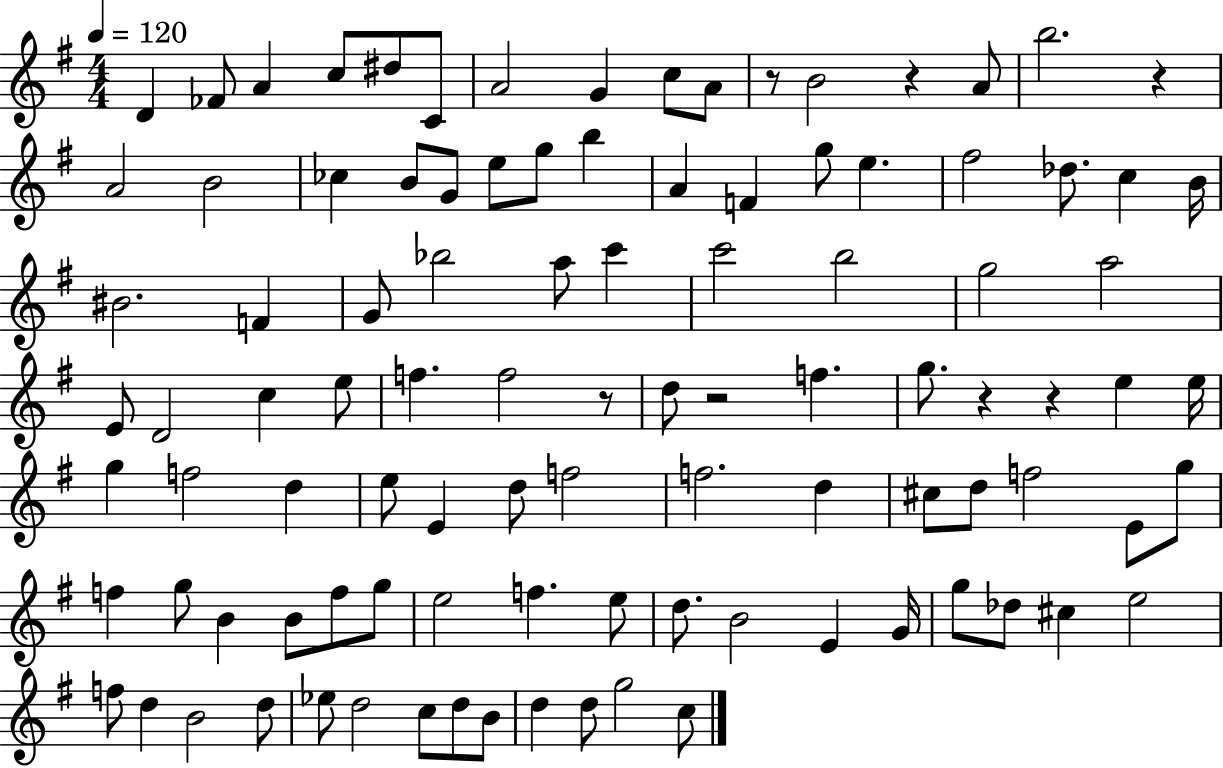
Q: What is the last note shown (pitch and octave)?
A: C5